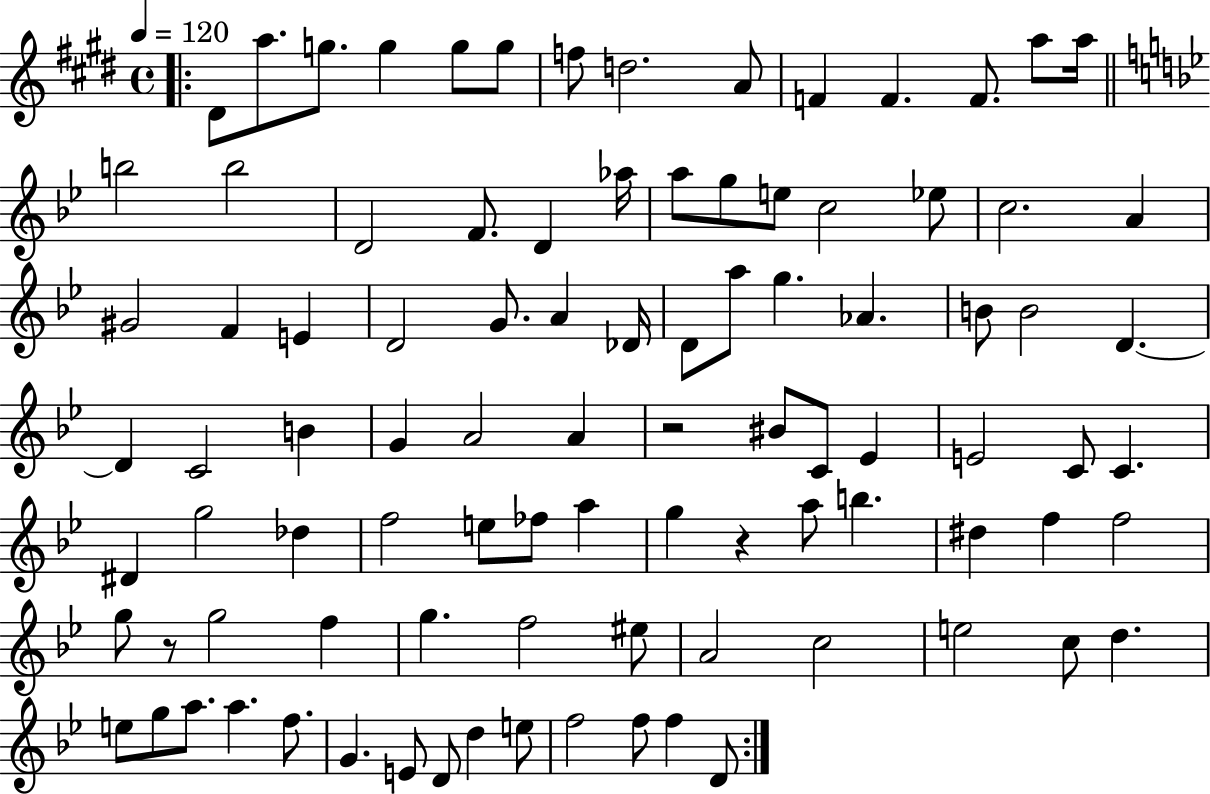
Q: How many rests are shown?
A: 3